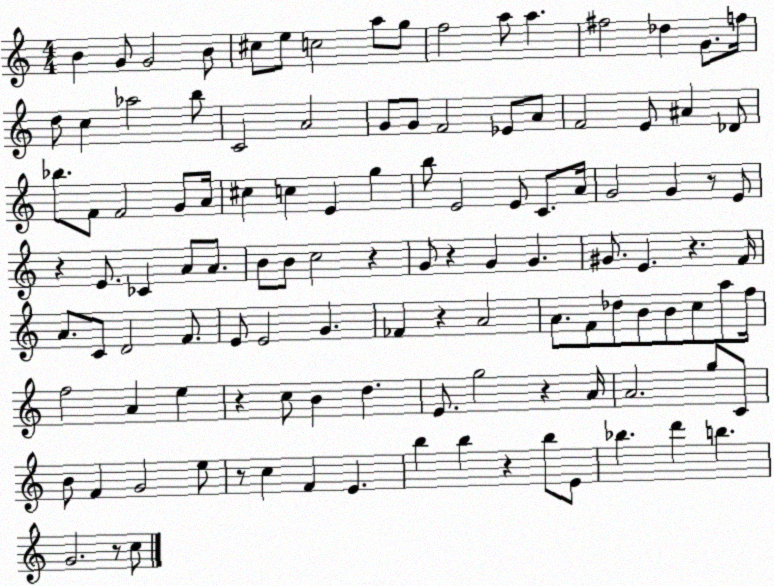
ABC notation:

X:1
T:
M:4/4
L:1/8
K:C
B2 G G4 B | ^c e =c4 a g | f4 a a3 | ^f4 _d2 G3/2 =f/2 |
d c2 _a4 b | C4 A4 | G G F4 _E A | F4 E ^A2 _D |
_b3/2 F F4 G A/2 | ^c2 =c2 E2 g2 | b E4 E C3/2 A/2 | G4 G2 z E |
z2 E3/2 _C2 A A3/2 | B B c4 z2 | G z2 G2 G3 | ^G3/2 E3 z3 F/2 |
A3/2 C D4 F3/2 | E E4 G3 | _F2 z2 A4 | A3/2 F _d B B c a f/2 |
f4 A2 e2 | z2 c B2 d3 | E3/2 g4 z2 A/2 | A6 g C |
B F2 G4 e | z c2 F2 E3 | b2 b2 z2 b E | _b3 d'2 =b3 |
G6 z c |]